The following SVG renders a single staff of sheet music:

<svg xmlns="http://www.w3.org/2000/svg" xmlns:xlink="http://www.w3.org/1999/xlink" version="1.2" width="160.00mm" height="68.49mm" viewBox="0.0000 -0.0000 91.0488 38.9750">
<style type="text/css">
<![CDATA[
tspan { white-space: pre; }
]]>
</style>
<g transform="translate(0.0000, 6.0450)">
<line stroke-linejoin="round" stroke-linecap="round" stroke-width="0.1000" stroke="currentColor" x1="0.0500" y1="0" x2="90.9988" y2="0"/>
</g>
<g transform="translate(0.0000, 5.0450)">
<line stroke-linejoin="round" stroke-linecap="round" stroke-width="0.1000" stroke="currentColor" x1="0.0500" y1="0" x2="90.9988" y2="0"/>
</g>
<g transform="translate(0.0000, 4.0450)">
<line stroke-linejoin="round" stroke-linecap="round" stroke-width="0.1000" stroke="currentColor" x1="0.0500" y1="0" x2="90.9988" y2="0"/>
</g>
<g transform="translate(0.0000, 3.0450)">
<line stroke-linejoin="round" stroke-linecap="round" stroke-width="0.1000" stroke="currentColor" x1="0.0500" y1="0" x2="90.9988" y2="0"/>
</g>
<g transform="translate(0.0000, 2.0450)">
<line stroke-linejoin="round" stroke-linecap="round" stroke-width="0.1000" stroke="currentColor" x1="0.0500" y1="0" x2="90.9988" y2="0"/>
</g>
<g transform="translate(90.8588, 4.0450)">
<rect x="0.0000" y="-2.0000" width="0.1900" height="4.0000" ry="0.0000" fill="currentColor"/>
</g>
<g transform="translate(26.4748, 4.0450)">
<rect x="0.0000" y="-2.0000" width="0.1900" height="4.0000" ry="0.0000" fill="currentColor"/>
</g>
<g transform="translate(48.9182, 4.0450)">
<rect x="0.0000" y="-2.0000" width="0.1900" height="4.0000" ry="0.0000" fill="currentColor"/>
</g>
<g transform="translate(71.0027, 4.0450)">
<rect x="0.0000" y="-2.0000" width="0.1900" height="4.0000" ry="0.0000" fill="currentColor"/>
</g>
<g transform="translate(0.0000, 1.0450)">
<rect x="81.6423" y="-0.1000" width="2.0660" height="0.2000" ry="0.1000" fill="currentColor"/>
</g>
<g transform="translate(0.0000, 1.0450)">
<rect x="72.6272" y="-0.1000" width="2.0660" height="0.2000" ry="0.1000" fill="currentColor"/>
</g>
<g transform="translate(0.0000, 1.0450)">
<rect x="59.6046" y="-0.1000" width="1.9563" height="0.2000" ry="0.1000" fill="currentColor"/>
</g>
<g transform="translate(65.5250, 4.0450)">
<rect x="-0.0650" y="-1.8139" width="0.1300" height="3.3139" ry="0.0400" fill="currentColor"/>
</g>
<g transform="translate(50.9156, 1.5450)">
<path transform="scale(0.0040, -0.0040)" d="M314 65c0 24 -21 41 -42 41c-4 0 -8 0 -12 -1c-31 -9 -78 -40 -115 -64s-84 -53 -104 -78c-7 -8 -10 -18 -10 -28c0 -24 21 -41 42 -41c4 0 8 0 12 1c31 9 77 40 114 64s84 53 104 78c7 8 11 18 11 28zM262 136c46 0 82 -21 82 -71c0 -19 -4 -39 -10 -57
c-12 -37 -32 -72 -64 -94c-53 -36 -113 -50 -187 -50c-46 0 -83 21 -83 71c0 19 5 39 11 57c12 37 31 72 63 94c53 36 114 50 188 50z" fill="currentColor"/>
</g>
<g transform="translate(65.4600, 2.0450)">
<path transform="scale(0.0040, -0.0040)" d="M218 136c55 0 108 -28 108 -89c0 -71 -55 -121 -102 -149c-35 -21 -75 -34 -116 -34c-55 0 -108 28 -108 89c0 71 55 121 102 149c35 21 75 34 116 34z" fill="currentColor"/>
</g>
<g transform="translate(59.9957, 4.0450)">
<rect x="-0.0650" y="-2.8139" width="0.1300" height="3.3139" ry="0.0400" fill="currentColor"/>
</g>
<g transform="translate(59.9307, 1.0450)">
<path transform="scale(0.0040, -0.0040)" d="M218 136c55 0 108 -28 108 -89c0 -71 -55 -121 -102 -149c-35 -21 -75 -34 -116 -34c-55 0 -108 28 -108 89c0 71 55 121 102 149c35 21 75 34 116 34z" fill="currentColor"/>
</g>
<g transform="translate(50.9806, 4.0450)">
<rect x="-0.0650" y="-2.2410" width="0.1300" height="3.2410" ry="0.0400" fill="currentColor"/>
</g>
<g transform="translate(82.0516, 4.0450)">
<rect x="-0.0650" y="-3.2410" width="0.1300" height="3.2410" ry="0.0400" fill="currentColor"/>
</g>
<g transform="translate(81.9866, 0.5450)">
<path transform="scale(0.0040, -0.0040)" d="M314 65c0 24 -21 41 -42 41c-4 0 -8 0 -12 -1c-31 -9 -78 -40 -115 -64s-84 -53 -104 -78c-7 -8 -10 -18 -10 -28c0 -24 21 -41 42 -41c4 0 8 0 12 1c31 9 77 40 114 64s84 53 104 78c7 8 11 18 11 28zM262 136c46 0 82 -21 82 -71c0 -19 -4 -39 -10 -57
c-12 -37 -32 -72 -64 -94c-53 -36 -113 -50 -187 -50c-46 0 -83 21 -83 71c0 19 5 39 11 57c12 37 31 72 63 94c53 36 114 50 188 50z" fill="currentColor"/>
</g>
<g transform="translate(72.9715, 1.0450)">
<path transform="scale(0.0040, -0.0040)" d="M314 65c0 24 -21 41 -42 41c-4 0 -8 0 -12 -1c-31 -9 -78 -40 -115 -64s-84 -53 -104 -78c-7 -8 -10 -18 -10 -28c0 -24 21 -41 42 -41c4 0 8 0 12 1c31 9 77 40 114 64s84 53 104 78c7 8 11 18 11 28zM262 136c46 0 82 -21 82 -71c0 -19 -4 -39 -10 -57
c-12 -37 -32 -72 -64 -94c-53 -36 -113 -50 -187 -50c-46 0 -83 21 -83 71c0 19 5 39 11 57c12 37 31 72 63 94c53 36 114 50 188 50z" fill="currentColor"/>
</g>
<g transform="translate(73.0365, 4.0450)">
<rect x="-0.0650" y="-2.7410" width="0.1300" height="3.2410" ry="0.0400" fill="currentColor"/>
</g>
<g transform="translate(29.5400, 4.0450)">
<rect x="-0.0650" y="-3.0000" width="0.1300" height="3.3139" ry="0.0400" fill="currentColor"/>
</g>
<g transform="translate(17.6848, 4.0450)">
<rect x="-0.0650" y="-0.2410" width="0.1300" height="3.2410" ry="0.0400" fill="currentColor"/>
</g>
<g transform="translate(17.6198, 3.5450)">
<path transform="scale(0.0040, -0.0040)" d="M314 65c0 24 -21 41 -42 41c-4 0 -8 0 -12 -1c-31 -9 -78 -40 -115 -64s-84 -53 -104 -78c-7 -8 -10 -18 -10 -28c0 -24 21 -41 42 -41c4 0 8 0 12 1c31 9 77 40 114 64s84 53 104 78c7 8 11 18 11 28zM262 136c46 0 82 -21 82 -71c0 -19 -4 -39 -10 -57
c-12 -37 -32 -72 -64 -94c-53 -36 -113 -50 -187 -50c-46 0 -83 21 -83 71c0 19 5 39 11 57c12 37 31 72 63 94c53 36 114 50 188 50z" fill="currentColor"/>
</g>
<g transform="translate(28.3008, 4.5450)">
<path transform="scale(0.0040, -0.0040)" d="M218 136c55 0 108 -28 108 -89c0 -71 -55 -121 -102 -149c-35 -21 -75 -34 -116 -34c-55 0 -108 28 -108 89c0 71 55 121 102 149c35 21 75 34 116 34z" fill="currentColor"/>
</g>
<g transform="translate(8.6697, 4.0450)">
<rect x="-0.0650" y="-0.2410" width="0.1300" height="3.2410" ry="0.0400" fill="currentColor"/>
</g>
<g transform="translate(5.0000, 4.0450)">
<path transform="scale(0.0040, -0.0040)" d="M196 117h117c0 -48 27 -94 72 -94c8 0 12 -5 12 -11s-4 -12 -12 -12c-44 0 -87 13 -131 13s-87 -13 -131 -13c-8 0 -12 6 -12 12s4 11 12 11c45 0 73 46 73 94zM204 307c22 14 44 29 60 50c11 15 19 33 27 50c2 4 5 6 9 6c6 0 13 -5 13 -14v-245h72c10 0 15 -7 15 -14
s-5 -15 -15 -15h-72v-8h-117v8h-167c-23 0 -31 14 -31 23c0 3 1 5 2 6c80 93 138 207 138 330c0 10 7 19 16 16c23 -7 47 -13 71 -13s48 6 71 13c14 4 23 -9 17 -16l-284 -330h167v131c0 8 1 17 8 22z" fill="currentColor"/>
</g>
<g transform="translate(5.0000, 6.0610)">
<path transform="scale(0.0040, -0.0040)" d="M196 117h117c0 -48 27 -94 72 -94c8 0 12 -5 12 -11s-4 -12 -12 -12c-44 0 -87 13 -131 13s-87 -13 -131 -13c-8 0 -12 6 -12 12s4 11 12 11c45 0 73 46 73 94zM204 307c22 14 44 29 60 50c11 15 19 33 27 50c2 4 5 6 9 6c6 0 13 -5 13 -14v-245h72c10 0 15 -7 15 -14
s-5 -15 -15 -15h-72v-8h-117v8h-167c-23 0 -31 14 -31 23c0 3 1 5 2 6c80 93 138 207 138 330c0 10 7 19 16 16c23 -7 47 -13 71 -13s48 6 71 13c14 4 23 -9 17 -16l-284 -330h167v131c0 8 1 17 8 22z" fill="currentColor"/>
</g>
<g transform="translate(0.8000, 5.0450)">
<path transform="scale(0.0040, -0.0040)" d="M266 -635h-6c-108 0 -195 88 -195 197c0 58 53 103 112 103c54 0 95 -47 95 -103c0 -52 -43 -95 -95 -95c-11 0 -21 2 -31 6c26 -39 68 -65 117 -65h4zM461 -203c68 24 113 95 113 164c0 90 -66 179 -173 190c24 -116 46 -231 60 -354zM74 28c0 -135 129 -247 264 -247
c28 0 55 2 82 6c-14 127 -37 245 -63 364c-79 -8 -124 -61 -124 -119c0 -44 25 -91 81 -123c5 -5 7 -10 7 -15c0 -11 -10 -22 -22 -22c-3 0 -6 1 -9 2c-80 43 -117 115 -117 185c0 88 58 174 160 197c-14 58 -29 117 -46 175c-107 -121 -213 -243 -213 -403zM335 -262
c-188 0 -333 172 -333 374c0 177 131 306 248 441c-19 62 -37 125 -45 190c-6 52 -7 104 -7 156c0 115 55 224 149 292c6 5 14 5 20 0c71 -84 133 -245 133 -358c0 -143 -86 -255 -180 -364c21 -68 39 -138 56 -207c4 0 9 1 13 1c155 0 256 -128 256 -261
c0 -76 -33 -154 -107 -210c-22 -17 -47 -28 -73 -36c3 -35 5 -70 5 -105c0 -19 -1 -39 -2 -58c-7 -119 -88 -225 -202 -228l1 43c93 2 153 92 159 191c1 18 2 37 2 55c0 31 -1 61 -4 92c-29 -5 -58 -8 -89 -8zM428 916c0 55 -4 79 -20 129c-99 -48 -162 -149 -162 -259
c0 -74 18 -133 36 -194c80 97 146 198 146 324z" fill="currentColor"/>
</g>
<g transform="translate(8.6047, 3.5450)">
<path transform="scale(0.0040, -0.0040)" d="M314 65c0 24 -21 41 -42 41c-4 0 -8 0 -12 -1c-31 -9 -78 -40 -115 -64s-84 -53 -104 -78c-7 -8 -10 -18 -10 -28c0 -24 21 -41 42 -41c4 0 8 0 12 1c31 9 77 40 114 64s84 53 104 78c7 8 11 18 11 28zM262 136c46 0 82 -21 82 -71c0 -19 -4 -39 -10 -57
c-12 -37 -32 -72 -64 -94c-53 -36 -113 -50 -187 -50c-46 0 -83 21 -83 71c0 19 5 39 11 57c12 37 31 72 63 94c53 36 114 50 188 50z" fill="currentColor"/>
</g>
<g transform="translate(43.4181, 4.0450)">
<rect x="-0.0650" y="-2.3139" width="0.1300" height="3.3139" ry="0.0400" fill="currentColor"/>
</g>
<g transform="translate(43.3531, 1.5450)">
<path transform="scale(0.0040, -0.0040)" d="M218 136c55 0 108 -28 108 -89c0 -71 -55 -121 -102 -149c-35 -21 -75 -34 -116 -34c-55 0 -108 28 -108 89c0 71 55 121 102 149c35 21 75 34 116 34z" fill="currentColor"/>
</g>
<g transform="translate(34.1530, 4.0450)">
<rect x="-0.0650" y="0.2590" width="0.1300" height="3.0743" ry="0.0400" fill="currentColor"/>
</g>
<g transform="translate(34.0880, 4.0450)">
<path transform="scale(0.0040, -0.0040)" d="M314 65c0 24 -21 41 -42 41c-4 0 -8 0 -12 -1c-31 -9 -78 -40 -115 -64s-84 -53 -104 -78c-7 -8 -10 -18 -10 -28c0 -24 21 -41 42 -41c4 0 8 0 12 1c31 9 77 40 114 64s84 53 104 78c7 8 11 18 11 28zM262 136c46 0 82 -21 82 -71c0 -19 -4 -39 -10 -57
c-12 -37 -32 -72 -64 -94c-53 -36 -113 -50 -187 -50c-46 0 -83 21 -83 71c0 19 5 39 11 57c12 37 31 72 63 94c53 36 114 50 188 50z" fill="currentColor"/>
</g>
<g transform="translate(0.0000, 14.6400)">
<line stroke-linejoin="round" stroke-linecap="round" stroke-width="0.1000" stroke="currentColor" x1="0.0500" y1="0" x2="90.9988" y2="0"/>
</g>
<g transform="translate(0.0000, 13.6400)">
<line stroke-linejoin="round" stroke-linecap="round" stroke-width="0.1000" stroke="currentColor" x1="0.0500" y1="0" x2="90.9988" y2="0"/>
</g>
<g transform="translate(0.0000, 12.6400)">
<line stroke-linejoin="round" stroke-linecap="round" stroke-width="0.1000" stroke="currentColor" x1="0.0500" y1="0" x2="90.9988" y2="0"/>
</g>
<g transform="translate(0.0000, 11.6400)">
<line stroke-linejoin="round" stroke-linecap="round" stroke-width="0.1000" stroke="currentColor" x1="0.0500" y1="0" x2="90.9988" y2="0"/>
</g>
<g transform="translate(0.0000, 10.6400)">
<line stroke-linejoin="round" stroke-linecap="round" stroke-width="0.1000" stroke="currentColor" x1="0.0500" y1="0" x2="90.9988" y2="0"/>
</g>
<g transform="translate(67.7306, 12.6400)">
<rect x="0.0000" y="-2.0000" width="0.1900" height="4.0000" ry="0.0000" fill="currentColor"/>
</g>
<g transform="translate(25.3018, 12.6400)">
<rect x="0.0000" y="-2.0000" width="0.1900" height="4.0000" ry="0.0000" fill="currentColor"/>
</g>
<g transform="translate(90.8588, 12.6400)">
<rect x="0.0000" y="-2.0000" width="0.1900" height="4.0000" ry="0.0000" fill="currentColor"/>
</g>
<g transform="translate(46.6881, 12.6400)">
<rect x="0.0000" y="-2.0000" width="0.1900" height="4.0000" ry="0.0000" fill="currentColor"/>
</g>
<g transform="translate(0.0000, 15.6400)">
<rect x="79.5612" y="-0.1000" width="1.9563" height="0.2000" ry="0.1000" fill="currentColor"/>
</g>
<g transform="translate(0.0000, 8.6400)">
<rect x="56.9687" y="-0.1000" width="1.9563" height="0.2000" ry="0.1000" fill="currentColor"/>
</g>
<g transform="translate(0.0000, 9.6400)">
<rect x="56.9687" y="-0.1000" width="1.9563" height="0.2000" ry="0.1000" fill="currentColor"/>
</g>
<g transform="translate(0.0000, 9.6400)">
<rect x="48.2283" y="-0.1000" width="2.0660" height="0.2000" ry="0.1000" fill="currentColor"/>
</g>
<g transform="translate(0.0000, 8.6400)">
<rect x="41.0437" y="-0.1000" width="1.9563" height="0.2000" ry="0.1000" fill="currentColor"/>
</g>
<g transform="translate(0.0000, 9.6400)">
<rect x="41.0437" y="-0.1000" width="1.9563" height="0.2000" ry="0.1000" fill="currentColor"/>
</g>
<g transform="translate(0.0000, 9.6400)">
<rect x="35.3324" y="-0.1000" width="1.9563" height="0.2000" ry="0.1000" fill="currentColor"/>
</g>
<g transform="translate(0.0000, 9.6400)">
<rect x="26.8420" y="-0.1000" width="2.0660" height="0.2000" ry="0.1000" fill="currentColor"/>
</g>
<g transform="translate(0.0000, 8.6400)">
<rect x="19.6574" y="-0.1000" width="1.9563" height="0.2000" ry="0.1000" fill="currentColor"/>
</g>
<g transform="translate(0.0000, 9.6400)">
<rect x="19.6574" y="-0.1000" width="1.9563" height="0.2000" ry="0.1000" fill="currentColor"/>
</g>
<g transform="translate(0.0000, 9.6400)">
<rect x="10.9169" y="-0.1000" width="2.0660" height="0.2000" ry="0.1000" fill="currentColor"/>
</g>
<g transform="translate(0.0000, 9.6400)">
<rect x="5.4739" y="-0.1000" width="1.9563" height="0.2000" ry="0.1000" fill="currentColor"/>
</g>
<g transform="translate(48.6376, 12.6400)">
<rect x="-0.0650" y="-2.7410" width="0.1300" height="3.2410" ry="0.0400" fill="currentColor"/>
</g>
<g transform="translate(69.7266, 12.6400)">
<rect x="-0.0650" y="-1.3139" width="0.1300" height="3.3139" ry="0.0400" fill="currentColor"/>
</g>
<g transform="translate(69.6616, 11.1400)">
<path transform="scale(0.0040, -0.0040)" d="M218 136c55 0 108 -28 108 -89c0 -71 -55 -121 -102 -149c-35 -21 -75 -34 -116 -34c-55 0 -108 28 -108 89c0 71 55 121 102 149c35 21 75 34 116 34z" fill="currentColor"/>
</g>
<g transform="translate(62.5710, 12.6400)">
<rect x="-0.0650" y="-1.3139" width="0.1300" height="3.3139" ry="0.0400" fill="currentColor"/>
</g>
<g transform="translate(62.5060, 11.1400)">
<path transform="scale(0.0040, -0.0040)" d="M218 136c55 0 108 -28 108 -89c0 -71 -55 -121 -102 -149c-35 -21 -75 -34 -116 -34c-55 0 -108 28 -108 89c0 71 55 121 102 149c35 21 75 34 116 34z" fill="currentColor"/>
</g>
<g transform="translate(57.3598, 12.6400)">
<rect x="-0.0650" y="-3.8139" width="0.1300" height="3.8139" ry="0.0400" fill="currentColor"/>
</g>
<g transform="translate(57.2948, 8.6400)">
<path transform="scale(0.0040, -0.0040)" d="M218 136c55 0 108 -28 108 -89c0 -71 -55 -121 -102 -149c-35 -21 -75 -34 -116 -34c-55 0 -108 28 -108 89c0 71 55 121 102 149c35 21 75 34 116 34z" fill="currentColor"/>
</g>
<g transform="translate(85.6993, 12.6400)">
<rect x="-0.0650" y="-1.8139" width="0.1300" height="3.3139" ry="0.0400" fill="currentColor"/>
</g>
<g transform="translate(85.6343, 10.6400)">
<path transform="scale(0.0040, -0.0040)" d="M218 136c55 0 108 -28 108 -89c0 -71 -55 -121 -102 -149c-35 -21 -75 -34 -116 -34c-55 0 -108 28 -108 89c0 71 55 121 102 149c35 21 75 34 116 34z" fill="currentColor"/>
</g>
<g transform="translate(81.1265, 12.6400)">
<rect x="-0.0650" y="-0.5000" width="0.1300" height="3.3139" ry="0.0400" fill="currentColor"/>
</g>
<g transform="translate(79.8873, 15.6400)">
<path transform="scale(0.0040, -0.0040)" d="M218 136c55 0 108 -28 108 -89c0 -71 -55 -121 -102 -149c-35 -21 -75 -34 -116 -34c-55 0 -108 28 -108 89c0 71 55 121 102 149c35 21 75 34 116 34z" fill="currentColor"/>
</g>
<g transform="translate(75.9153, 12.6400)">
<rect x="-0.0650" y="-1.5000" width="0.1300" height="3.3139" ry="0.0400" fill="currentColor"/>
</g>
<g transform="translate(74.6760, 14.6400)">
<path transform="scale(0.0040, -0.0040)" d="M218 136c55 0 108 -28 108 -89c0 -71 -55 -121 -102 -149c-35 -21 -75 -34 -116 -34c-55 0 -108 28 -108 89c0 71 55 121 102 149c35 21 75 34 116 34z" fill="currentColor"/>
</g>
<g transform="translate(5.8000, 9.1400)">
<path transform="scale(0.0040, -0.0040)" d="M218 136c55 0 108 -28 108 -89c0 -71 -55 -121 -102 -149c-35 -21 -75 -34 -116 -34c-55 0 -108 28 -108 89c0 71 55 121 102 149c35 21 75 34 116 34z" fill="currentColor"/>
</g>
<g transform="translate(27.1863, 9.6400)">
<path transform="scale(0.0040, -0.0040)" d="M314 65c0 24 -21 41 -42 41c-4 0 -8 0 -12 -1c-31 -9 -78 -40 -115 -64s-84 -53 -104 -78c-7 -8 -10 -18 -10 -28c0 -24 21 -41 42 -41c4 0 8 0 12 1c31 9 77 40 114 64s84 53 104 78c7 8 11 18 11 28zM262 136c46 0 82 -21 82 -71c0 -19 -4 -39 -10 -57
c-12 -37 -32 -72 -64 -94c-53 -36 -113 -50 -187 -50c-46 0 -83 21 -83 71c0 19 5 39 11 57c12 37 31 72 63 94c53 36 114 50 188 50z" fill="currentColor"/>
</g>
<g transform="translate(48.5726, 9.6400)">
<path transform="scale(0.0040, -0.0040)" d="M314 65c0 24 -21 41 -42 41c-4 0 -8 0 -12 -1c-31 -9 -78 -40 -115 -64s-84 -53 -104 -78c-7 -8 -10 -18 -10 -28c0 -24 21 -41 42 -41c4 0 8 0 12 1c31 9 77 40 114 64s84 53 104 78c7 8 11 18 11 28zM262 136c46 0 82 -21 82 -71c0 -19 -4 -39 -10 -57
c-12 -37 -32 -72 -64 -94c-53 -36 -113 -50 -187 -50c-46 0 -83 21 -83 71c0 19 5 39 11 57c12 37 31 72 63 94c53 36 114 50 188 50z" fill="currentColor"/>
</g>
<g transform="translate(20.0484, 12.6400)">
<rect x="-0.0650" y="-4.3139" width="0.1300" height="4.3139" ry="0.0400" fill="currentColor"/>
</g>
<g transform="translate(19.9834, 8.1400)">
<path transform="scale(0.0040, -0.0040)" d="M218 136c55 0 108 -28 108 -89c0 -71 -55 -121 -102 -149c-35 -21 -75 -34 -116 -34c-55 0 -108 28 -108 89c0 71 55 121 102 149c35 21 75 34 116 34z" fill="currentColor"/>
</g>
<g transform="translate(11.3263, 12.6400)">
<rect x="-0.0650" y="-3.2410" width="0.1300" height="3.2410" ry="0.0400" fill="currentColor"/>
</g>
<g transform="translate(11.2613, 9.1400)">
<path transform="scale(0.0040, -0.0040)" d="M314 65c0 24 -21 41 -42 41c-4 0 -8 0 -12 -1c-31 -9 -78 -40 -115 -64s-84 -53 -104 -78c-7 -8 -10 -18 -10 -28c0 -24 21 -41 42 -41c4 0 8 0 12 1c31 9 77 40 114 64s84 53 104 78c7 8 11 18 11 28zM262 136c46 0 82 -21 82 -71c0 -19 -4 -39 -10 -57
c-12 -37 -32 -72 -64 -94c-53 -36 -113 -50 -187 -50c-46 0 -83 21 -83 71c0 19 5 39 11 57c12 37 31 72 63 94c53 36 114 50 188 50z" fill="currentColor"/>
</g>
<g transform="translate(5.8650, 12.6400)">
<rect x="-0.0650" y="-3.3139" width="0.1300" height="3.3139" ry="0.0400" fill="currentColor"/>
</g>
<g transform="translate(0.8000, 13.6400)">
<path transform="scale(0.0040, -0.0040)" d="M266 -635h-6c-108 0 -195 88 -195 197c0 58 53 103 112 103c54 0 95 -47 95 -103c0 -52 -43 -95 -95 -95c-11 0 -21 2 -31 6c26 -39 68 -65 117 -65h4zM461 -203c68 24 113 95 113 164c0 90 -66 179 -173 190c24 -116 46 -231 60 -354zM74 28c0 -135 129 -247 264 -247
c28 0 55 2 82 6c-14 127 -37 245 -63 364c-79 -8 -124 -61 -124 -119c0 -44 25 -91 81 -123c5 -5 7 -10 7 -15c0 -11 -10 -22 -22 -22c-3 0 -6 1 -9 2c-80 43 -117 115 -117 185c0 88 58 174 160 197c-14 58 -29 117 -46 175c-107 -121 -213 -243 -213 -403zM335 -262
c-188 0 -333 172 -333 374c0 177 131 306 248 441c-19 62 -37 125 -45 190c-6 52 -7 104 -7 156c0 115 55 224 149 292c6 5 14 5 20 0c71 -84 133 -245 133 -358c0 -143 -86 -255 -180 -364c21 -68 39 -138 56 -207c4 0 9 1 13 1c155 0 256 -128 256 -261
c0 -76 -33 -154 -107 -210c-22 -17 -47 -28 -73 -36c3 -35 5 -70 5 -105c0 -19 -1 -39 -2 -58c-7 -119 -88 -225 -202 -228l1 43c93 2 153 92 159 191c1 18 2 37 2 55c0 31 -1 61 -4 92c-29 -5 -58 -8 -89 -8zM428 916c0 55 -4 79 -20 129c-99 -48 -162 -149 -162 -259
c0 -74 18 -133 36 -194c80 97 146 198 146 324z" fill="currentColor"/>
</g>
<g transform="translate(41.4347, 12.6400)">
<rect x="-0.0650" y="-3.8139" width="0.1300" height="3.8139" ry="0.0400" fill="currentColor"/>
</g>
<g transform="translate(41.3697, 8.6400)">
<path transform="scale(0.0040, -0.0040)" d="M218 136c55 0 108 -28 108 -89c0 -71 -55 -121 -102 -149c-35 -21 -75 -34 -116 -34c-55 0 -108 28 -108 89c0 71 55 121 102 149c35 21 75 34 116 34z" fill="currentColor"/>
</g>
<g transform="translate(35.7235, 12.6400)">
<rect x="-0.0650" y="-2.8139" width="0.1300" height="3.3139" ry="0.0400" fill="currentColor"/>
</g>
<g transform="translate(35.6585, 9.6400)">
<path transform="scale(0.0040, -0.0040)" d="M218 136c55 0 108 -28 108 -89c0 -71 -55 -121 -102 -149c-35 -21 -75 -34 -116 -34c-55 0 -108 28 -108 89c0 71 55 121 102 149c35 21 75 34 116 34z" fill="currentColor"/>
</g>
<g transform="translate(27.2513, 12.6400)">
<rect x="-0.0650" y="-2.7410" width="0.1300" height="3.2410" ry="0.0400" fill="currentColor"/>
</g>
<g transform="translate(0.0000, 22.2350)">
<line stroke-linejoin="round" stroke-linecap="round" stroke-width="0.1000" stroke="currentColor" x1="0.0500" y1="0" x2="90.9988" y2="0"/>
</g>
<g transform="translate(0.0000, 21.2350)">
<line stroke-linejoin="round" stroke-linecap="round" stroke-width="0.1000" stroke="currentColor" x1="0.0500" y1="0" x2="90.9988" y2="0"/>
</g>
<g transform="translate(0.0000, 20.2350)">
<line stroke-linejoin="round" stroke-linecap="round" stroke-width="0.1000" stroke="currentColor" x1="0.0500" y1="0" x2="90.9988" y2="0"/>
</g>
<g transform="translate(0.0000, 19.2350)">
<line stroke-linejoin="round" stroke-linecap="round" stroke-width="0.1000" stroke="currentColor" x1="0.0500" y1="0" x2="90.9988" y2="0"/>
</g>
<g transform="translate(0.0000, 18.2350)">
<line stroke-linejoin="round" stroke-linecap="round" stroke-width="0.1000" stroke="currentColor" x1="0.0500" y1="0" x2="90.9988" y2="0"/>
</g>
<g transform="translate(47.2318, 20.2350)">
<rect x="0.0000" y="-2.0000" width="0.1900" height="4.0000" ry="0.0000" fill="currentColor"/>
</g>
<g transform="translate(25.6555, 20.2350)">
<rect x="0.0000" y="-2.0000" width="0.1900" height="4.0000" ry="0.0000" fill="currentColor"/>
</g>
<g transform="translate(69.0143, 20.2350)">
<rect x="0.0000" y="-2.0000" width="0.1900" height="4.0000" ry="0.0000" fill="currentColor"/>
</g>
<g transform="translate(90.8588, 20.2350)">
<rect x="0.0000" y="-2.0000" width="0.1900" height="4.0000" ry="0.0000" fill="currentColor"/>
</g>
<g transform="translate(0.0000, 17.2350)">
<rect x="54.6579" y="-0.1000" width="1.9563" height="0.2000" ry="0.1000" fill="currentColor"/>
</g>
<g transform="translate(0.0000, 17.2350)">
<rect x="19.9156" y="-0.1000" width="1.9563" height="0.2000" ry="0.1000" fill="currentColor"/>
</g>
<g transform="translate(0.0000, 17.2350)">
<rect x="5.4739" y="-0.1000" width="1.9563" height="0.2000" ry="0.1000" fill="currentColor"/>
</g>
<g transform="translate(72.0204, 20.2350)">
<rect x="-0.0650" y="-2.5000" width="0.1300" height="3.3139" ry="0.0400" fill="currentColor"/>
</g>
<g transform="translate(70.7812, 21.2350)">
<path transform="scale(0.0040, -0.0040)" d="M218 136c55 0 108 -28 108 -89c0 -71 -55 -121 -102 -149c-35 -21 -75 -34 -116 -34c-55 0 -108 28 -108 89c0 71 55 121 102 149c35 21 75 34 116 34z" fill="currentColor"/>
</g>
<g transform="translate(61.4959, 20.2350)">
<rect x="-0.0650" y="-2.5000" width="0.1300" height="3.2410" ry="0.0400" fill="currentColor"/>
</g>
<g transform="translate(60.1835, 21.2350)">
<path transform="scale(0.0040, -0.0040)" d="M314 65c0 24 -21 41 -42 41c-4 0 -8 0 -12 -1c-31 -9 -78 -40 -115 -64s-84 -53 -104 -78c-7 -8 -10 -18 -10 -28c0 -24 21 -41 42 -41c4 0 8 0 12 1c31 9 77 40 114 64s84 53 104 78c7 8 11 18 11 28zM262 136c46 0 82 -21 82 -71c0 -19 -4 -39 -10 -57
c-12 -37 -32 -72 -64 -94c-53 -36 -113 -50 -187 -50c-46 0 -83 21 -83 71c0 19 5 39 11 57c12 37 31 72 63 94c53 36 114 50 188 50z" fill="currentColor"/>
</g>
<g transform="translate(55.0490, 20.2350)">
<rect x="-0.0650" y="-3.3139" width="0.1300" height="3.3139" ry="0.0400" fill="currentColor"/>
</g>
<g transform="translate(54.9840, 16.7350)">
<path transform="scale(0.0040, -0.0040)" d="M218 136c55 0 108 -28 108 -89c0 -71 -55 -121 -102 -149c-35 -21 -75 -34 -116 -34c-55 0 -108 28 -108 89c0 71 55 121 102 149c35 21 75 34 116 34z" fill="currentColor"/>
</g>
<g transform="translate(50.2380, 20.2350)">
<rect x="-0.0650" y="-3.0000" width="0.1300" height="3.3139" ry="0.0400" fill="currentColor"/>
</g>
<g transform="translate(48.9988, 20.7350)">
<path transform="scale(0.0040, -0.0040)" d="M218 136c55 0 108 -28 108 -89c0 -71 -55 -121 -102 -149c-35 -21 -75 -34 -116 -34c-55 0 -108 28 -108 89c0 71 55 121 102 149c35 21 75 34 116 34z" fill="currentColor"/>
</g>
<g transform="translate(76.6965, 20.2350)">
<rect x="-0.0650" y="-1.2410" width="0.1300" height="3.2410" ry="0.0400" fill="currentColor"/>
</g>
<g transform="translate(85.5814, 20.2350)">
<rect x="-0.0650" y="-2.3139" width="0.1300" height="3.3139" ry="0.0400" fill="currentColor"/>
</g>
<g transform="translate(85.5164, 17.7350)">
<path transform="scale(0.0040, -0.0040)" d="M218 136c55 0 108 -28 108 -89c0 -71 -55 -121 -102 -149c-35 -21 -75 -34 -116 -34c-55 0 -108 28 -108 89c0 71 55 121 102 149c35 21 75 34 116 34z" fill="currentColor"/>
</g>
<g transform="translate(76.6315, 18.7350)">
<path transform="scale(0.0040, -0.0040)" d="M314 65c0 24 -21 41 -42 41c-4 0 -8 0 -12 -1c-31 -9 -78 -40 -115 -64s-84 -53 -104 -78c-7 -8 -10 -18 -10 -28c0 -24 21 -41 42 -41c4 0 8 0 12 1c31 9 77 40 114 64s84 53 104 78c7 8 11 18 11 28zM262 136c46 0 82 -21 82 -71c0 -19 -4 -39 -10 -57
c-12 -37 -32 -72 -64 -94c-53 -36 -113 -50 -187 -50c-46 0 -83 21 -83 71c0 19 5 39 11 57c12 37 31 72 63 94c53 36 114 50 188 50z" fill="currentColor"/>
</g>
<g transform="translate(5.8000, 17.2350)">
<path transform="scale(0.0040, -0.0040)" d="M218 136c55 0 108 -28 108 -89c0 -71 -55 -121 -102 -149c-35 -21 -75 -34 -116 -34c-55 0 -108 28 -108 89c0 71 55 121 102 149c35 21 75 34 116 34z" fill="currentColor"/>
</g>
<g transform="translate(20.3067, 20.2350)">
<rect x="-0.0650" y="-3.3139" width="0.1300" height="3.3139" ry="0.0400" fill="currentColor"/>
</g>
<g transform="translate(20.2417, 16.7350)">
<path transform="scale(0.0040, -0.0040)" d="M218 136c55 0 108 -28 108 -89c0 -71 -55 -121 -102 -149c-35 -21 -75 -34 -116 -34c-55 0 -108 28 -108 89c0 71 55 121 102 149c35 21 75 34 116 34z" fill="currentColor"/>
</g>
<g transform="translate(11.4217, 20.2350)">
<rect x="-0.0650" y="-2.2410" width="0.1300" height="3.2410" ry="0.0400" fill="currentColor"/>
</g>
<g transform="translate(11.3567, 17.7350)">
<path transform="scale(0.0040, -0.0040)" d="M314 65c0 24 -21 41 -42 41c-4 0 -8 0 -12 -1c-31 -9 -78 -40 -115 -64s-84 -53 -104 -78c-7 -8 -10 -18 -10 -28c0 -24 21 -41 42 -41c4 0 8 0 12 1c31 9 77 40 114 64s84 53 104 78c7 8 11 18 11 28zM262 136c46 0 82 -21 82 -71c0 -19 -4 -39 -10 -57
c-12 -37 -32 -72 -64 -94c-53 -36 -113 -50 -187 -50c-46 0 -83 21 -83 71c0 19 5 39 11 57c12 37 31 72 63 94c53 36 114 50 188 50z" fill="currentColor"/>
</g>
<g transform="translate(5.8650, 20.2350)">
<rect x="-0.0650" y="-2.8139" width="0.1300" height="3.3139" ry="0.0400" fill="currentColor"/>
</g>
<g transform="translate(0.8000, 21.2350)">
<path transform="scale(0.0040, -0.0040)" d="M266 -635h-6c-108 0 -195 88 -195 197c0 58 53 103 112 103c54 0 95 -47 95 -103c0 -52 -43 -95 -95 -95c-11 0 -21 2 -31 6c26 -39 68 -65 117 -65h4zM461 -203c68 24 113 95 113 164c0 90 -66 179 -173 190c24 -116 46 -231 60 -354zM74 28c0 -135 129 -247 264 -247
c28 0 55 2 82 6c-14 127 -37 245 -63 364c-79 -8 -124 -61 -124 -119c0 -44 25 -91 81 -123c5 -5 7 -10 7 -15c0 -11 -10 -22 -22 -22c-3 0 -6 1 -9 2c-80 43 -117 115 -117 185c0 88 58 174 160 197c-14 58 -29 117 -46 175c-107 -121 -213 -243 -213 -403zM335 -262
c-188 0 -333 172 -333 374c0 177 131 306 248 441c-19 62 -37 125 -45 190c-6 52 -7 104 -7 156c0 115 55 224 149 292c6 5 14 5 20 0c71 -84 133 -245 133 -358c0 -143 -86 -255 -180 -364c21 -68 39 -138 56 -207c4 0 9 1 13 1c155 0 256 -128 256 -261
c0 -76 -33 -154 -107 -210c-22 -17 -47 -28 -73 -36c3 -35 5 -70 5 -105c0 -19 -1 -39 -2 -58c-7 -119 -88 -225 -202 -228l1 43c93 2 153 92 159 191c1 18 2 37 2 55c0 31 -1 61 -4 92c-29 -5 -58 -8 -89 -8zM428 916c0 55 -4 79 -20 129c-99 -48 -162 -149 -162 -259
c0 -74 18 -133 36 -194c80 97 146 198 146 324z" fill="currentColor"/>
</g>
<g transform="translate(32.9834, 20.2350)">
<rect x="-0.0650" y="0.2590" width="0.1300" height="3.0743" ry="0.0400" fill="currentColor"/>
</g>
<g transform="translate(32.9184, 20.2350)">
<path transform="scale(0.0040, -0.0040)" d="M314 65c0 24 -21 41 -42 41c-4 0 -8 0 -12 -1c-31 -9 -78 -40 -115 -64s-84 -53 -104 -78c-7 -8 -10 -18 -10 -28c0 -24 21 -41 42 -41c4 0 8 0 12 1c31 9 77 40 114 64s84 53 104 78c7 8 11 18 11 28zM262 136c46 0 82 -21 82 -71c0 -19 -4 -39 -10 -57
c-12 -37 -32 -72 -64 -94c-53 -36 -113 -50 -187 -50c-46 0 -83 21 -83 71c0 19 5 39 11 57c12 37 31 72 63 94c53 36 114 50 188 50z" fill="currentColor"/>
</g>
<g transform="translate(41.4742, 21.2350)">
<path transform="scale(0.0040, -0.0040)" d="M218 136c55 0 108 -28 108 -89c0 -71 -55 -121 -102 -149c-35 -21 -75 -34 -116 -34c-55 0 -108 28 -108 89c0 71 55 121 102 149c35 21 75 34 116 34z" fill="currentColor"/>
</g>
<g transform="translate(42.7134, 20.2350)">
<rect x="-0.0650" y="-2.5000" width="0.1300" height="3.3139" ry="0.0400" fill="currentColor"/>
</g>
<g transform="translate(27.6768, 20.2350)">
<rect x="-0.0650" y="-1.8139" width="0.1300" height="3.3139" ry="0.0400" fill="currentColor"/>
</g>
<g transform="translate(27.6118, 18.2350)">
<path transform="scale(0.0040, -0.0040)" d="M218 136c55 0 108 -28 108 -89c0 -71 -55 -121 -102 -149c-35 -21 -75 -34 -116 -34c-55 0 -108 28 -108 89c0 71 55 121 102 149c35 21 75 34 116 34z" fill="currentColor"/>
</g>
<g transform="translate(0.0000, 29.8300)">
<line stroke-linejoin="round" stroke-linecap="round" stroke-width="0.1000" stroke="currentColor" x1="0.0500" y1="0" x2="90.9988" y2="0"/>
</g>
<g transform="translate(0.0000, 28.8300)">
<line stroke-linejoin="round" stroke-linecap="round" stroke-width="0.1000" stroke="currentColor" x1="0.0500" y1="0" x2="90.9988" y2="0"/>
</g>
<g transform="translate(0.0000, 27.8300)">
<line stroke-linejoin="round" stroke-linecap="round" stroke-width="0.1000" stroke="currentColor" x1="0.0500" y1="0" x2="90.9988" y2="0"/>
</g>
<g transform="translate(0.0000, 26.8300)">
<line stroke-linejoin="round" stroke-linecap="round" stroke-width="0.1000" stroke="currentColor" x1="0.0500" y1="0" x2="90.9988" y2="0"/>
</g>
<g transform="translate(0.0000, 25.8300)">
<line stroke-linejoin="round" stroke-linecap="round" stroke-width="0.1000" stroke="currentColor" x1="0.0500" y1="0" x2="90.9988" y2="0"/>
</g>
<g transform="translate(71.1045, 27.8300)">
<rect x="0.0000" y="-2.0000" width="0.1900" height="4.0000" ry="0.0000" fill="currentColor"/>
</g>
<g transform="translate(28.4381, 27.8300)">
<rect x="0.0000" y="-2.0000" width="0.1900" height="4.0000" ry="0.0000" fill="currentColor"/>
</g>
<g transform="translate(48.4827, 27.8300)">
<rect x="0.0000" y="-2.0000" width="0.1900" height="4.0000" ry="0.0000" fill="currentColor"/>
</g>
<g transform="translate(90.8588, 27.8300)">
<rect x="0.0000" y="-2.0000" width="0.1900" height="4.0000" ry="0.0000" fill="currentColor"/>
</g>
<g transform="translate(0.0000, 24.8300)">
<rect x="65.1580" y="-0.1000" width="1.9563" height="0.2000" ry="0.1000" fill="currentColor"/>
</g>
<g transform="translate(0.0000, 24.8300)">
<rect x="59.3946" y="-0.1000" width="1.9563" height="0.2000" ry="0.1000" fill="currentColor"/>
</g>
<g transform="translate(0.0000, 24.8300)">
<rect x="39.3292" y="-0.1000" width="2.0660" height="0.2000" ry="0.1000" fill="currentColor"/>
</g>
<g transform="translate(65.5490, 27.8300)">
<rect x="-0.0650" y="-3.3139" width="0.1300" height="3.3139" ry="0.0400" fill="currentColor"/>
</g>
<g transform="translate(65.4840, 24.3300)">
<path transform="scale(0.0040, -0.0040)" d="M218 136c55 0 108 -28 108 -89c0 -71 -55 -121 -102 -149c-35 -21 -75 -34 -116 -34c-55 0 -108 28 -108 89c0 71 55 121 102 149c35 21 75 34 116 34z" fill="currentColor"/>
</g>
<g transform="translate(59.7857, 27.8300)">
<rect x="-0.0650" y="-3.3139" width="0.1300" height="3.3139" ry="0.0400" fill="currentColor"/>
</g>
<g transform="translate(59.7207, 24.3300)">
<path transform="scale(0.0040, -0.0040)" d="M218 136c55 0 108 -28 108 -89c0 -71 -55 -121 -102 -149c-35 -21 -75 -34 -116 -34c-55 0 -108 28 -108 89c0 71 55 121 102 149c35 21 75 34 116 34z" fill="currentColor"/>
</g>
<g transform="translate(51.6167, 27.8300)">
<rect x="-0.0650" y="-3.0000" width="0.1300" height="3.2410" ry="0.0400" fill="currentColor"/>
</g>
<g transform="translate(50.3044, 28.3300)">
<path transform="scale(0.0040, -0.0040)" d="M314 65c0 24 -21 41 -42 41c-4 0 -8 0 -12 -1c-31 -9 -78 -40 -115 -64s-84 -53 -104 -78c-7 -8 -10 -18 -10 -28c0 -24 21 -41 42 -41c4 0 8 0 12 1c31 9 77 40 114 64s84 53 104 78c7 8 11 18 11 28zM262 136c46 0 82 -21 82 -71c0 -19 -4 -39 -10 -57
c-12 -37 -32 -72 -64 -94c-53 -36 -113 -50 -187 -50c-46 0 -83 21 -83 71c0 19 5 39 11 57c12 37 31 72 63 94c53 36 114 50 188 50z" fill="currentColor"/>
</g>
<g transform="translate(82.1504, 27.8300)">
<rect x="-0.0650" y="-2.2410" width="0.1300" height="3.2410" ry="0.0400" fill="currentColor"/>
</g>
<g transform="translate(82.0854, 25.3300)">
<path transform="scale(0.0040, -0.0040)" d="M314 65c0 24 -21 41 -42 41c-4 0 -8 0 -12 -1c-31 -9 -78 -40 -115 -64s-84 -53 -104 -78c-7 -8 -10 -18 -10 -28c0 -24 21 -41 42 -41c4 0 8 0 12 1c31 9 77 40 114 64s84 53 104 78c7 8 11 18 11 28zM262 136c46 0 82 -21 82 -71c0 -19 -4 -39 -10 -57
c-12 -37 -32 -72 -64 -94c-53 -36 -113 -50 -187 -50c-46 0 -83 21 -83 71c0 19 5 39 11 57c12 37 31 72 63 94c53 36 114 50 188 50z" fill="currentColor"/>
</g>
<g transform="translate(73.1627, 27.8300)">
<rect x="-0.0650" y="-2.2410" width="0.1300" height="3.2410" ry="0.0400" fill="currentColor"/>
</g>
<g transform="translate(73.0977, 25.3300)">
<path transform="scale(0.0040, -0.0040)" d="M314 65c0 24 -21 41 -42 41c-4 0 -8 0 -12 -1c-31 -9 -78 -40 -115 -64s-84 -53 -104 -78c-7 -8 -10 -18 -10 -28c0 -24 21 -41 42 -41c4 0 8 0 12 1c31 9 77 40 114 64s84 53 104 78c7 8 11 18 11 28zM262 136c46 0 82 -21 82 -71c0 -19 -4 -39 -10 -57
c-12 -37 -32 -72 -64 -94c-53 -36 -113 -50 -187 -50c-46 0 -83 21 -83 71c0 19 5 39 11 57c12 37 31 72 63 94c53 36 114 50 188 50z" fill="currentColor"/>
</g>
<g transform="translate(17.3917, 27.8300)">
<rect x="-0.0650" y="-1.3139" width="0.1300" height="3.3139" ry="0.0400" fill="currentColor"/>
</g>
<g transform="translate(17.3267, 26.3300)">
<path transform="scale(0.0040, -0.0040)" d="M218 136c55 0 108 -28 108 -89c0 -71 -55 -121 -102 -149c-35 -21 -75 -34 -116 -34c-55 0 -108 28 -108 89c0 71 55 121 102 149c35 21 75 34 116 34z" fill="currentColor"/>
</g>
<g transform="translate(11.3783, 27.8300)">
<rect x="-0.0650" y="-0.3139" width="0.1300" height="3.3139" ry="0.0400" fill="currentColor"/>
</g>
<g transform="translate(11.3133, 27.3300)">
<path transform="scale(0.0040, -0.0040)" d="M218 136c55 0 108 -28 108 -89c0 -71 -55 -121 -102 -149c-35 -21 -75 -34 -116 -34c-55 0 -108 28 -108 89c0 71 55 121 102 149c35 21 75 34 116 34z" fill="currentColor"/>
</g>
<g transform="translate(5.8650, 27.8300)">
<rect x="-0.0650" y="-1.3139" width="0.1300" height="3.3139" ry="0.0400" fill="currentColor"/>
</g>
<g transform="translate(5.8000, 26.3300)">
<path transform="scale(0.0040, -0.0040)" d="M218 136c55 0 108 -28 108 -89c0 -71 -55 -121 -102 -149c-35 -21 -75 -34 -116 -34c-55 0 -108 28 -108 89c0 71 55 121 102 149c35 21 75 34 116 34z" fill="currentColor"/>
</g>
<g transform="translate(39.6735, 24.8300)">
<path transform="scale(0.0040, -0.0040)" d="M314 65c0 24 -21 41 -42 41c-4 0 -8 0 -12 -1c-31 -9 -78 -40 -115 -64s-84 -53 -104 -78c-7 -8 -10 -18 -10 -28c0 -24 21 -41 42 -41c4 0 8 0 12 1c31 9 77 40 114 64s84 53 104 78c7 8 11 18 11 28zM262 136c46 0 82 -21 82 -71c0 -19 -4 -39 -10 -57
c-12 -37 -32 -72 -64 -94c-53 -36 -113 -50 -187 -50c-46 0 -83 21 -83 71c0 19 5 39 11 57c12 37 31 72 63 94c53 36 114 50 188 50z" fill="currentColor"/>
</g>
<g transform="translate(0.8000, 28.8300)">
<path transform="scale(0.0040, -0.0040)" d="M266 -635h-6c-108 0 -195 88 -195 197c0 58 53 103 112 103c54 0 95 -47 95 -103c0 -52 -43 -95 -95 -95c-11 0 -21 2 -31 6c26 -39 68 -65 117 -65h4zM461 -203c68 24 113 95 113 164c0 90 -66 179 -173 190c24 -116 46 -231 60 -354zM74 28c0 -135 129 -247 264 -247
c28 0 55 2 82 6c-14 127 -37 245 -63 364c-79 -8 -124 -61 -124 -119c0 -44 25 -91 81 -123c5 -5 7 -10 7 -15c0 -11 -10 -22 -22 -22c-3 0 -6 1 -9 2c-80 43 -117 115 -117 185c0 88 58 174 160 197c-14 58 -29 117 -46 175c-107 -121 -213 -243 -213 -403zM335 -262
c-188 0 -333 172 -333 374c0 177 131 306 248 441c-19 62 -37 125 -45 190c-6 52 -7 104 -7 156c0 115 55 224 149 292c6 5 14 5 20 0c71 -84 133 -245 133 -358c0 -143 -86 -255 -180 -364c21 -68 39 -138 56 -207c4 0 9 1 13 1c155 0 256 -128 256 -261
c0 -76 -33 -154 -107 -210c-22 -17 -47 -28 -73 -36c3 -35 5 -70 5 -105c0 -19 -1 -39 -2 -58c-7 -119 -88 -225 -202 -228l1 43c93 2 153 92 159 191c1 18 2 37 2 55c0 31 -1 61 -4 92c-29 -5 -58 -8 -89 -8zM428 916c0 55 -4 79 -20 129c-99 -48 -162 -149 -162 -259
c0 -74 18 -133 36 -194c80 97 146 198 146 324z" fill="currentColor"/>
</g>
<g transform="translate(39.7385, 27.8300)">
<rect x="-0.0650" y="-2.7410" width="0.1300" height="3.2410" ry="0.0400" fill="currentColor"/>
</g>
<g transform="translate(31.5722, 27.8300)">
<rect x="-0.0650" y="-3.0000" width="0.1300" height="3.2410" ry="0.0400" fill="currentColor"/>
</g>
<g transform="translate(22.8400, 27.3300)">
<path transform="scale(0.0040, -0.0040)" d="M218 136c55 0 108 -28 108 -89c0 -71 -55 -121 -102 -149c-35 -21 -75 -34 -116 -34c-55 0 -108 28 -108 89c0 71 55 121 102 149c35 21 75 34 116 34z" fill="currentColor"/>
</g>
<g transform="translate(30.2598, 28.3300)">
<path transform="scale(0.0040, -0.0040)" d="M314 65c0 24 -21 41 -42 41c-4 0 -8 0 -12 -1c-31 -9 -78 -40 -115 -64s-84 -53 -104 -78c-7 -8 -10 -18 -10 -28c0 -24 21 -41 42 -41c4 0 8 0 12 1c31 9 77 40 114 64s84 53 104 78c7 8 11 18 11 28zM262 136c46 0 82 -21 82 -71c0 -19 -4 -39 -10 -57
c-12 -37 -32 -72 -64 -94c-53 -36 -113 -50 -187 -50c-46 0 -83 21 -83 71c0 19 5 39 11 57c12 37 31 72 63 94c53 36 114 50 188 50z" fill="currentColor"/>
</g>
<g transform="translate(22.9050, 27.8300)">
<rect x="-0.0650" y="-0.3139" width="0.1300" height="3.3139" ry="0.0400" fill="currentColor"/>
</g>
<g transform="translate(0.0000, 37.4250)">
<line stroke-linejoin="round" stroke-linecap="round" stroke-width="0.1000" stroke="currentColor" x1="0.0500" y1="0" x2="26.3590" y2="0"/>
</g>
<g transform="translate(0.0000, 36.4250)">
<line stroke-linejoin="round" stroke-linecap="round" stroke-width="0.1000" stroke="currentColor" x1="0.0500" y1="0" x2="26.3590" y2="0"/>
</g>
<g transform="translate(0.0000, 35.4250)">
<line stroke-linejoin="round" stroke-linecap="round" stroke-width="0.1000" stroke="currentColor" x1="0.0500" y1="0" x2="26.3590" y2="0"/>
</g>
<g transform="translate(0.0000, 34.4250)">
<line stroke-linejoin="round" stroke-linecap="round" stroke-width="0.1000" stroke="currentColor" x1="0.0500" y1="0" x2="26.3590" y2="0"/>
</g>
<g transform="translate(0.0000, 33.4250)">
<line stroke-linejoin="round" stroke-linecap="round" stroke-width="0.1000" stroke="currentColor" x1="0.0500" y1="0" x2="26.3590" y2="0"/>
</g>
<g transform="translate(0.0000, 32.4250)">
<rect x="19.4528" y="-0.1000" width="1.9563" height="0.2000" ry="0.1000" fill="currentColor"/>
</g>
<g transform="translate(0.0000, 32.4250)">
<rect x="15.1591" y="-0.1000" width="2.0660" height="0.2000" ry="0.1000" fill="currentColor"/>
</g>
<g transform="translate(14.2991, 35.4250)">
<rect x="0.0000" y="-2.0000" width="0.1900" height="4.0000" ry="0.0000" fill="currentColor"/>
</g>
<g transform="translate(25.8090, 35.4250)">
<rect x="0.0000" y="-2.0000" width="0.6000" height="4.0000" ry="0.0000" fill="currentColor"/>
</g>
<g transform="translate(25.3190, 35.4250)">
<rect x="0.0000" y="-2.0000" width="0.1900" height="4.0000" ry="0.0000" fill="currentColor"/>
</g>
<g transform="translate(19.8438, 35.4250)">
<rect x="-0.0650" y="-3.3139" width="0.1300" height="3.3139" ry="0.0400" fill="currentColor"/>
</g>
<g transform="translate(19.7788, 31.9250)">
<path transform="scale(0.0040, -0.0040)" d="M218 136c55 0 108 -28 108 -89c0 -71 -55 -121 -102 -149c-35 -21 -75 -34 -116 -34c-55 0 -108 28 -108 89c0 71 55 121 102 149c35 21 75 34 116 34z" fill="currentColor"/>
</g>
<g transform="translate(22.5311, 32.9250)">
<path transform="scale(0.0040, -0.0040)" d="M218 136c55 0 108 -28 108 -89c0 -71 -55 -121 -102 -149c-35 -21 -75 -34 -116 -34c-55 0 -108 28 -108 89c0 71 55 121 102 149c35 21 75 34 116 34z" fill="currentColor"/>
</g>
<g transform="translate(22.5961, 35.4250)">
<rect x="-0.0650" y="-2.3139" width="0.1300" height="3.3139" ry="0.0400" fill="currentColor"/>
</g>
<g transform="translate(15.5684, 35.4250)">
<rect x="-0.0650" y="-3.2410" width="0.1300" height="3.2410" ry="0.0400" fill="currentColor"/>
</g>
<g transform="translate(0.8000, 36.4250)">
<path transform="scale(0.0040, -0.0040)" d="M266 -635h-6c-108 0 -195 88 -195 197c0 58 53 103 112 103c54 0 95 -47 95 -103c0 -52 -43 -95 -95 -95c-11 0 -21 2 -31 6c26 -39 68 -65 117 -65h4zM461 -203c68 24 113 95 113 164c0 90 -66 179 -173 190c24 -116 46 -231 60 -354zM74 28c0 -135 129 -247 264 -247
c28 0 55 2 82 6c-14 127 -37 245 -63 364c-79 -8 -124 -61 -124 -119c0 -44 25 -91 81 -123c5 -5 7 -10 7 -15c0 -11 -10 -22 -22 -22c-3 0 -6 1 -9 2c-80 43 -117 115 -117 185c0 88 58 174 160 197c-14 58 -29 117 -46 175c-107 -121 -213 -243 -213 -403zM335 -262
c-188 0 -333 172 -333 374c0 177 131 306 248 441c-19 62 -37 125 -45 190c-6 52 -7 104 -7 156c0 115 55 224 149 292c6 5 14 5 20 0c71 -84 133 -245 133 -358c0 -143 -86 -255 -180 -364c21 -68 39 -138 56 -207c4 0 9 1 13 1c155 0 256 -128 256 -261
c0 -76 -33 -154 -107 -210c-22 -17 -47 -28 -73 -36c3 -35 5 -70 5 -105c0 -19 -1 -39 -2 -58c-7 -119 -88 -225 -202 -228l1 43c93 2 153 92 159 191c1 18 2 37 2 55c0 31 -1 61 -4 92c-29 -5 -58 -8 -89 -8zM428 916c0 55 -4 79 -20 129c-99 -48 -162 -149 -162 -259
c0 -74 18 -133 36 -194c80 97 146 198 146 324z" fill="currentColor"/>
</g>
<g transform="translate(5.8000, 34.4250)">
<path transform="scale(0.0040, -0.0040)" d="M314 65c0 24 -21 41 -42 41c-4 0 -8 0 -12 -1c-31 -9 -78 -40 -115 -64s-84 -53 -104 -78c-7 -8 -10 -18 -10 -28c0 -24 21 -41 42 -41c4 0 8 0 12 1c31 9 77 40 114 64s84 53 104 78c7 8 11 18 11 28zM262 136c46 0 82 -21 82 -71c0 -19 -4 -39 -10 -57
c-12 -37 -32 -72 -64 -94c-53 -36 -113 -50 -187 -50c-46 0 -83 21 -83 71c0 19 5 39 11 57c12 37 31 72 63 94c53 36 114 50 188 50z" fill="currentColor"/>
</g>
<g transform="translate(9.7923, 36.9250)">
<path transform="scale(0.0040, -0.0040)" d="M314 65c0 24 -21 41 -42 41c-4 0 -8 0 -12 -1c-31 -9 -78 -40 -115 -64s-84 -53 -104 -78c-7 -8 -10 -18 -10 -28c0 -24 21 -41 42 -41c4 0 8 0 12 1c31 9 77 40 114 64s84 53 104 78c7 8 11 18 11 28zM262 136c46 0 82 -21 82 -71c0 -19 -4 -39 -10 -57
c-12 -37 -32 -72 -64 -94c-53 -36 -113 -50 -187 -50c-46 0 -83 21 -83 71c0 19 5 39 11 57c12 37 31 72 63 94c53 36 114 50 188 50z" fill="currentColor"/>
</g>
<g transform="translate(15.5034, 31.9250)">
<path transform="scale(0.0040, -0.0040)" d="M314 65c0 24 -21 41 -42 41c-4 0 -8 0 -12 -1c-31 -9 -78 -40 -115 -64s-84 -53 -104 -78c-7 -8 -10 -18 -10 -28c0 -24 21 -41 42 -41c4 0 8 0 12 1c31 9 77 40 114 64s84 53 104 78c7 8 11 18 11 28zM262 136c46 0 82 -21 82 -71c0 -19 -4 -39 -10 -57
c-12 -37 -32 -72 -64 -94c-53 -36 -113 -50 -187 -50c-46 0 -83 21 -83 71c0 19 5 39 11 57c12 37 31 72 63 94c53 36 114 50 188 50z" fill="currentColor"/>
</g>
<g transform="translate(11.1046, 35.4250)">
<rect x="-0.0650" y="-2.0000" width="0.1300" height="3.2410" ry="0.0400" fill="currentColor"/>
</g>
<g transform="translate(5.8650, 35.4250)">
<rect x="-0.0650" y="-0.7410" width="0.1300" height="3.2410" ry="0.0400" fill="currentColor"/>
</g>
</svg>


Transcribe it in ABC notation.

X:1
T:
M:4/4
L:1/8
K:C
c4 c4 | A2 B4 g2 | g4 a2 f2 | a4 b4 |
b2 b4 d'2 | a4 a2 c'2 | a4 c'2 e2 | e2 E2 C2 f2 |
a2 g4 b2 | f2 B4 G2 | A2 b2 G4 | G2 e4 g2 |
e2 c2 e2 c2 | A4 a4 | A4 b2 b2 | g4 g4 |
d4 F4 | b4 b2 g2 |]